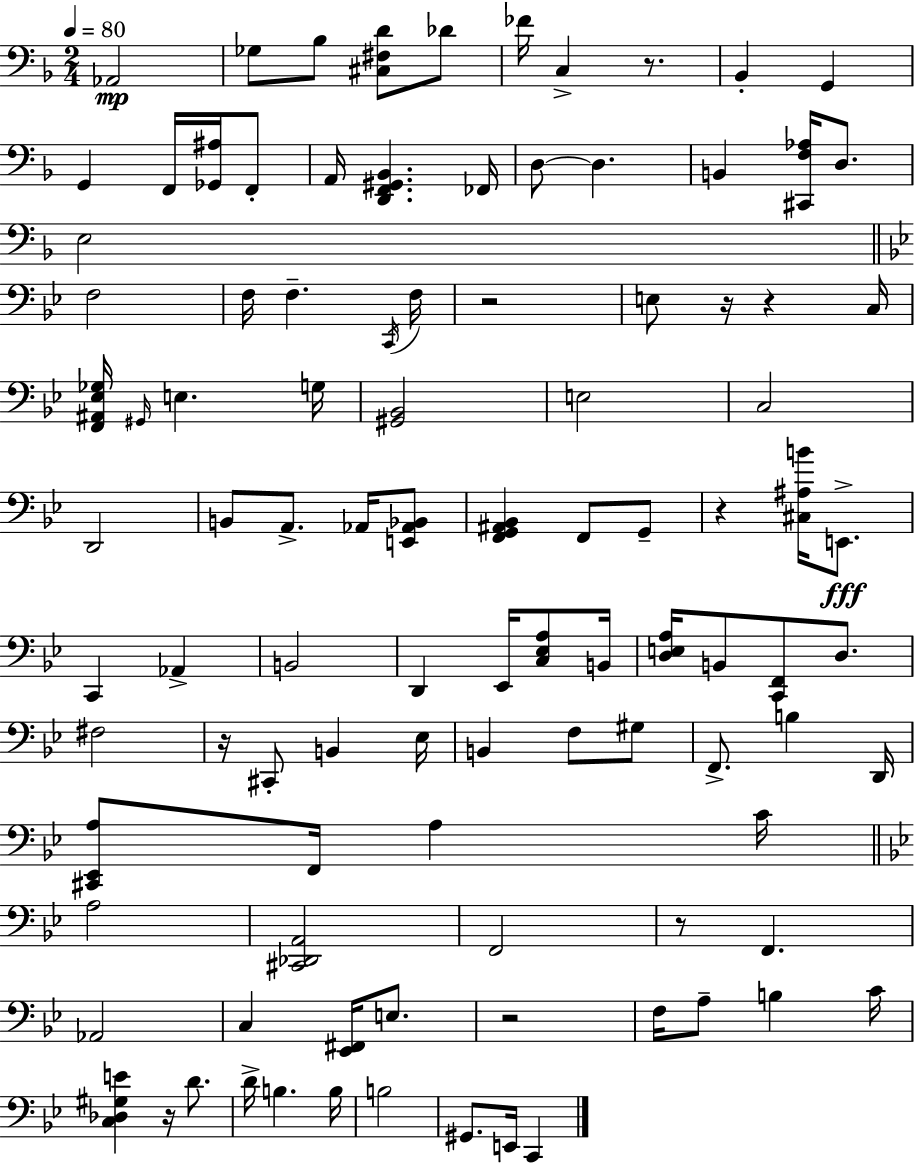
{
  \clef bass
  \numericTimeSignature
  \time 2/4
  \key f \major
  \tempo 4 = 80
  aes,2\mp | ges8 bes8 <cis fis d'>8 des'8 | fes'16 c4-> r8. | bes,4-. g,4 | \break g,4 f,16 <ges, ais>16 f,8-. | a,16 <d, f, gis, bes,>4. fes,16 | d8~ d4. | b,4 <cis, f aes>16 d8. | \break e2 | \bar "||" \break \key bes \major f2 | f16 f4.-- \acciaccatura { c,16 } f16 | r2 | e8 r16 r4 c16 | \break <f, ais, ees ges>16 \grace { gis,16 } e4. g16 | <gis, bes,>2 | e2 | c2 | \break d,2 | b,8 a,8.-> aes,16 <e, aes, bes,>8 | <f, g, ais, bes,>4 f,8 g,8-- | r4 <cis ais b'>16 e,8.->\fff | \break c,4 aes,4-> | b,2 | d,4 ees,16 <c ees a>8 b,16 | <d e a>16 b,8 <c, f,>8 d8. | \break fis2 | r16 cis,8-. b,4 ees16 | b,4 f8 gis8 | f,8.-> b4 d,16 | \break <cis, ees, a>8 f,16 a4 c'16 | \bar "||" \break \key bes \major a2 | <cis, des, a,>2 | f,2 | r8 f,4. | \break aes,2 | c4 <ees, fis,>16 e8. | r2 | f16 a8-- b4 c'16 | \break <c des gis e'>4 r16 d'8. | d'16-> b4. b16 | b2 | gis,8. e,16 c,4 | \break \bar "|."
}